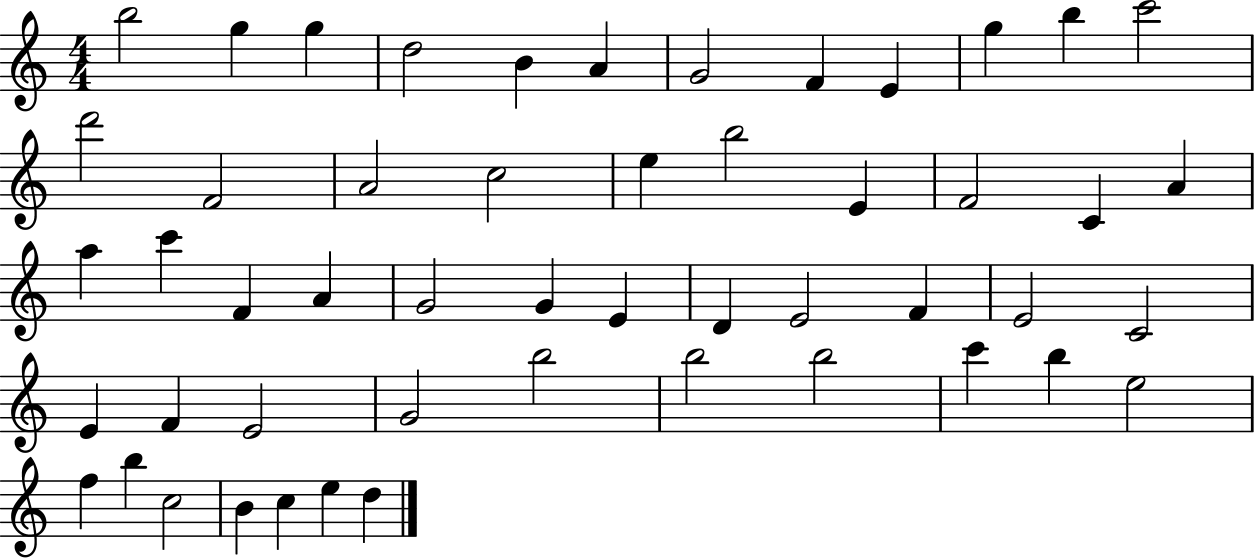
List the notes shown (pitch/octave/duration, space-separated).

B5/h G5/q G5/q D5/h B4/q A4/q G4/h F4/q E4/q G5/q B5/q C6/h D6/h F4/h A4/h C5/h E5/q B5/h E4/q F4/h C4/q A4/q A5/q C6/q F4/q A4/q G4/h G4/q E4/q D4/q E4/h F4/q E4/h C4/h E4/q F4/q E4/h G4/h B5/h B5/h B5/h C6/q B5/q E5/h F5/q B5/q C5/h B4/q C5/q E5/q D5/q